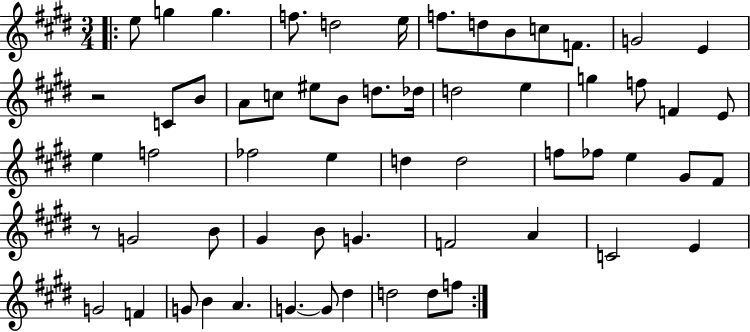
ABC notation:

X:1
T:
M:3/4
L:1/8
K:E
|: e =g2 =g3 | =f3/2 =d4 e/2 | =f3/2 =d B =c =F3/2 | =G4 E2 |
z4 =C B | A =c ^e B =d3/2 _d/2 | =d4 e2 | =g2 =f =F2 E |
e2 =f4 | _f4 e2 | =d2 =d4 | =f _f e2 G ^F |
z =G4 B | G2 B =G3 | =F4 A2 | =C4 E2 |
=G4 =F2 | =G B2 A3 | =G3- =G d2 | =d4 =d =f :|